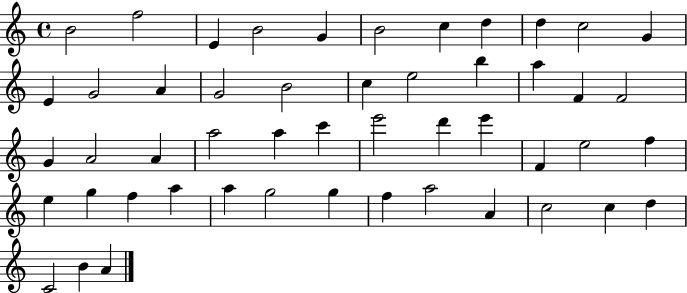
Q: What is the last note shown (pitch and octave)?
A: A4